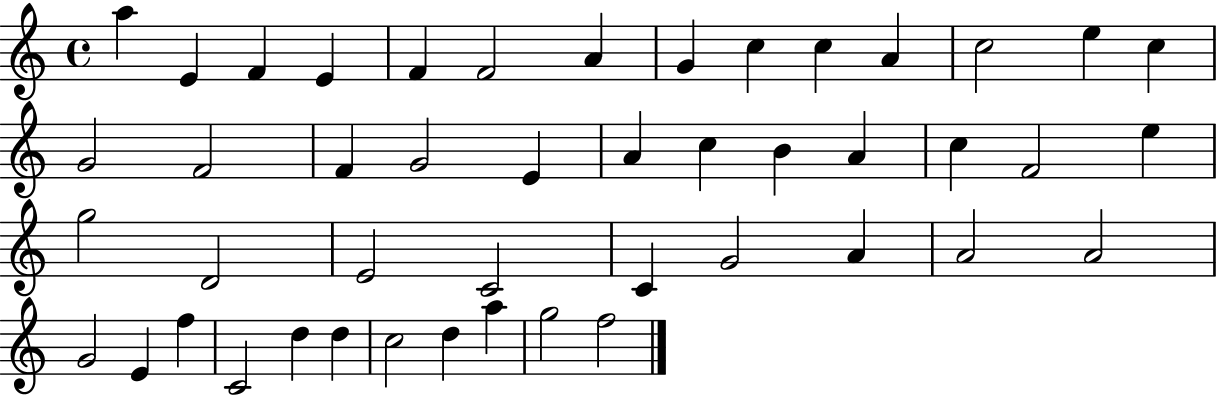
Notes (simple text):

A5/q E4/q F4/q E4/q F4/q F4/h A4/q G4/q C5/q C5/q A4/q C5/h E5/q C5/q G4/h F4/h F4/q G4/h E4/q A4/q C5/q B4/q A4/q C5/q F4/h E5/q G5/h D4/h E4/h C4/h C4/q G4/h A4/q A4/h A4/h G4/h E4/q F5/q C4/h D5/q D5/q C5/h D5/q A5/q G5/h F5/h